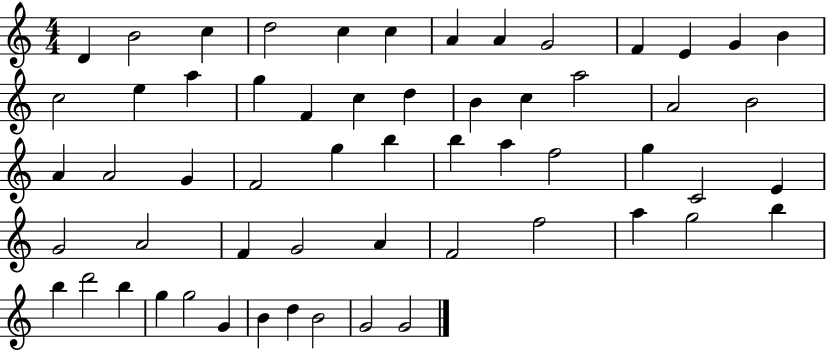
{
  \clef treble
  \numericTimeSignature
  \time 4/4
  \key c \major
  d'4 b'2 c''4 | d''2 c''4 c''4 | a'4 a'4 g'2 | f'4 e'4 g'4 b'4 | \break c''2 e''4 a''4 | g''4 f'4 c''4 d''4 | b'4 c''4 a''2 | a'2 b'2 | \break a'4 a'2 g'4 | f'2 g''4 b''4 | b''4 a''4 f''2 | g''4 c'2 e'4 | \break g'2 a'2 | f'4 g'2 a'4 | f'2 f''2 | a''4 g''2 b''4 | \break b''4 d'''2 b''4 | g''4 g''2 g'4 | b'4 d''4 b'2 | g'2 g'2 | \break \bar "|."
}